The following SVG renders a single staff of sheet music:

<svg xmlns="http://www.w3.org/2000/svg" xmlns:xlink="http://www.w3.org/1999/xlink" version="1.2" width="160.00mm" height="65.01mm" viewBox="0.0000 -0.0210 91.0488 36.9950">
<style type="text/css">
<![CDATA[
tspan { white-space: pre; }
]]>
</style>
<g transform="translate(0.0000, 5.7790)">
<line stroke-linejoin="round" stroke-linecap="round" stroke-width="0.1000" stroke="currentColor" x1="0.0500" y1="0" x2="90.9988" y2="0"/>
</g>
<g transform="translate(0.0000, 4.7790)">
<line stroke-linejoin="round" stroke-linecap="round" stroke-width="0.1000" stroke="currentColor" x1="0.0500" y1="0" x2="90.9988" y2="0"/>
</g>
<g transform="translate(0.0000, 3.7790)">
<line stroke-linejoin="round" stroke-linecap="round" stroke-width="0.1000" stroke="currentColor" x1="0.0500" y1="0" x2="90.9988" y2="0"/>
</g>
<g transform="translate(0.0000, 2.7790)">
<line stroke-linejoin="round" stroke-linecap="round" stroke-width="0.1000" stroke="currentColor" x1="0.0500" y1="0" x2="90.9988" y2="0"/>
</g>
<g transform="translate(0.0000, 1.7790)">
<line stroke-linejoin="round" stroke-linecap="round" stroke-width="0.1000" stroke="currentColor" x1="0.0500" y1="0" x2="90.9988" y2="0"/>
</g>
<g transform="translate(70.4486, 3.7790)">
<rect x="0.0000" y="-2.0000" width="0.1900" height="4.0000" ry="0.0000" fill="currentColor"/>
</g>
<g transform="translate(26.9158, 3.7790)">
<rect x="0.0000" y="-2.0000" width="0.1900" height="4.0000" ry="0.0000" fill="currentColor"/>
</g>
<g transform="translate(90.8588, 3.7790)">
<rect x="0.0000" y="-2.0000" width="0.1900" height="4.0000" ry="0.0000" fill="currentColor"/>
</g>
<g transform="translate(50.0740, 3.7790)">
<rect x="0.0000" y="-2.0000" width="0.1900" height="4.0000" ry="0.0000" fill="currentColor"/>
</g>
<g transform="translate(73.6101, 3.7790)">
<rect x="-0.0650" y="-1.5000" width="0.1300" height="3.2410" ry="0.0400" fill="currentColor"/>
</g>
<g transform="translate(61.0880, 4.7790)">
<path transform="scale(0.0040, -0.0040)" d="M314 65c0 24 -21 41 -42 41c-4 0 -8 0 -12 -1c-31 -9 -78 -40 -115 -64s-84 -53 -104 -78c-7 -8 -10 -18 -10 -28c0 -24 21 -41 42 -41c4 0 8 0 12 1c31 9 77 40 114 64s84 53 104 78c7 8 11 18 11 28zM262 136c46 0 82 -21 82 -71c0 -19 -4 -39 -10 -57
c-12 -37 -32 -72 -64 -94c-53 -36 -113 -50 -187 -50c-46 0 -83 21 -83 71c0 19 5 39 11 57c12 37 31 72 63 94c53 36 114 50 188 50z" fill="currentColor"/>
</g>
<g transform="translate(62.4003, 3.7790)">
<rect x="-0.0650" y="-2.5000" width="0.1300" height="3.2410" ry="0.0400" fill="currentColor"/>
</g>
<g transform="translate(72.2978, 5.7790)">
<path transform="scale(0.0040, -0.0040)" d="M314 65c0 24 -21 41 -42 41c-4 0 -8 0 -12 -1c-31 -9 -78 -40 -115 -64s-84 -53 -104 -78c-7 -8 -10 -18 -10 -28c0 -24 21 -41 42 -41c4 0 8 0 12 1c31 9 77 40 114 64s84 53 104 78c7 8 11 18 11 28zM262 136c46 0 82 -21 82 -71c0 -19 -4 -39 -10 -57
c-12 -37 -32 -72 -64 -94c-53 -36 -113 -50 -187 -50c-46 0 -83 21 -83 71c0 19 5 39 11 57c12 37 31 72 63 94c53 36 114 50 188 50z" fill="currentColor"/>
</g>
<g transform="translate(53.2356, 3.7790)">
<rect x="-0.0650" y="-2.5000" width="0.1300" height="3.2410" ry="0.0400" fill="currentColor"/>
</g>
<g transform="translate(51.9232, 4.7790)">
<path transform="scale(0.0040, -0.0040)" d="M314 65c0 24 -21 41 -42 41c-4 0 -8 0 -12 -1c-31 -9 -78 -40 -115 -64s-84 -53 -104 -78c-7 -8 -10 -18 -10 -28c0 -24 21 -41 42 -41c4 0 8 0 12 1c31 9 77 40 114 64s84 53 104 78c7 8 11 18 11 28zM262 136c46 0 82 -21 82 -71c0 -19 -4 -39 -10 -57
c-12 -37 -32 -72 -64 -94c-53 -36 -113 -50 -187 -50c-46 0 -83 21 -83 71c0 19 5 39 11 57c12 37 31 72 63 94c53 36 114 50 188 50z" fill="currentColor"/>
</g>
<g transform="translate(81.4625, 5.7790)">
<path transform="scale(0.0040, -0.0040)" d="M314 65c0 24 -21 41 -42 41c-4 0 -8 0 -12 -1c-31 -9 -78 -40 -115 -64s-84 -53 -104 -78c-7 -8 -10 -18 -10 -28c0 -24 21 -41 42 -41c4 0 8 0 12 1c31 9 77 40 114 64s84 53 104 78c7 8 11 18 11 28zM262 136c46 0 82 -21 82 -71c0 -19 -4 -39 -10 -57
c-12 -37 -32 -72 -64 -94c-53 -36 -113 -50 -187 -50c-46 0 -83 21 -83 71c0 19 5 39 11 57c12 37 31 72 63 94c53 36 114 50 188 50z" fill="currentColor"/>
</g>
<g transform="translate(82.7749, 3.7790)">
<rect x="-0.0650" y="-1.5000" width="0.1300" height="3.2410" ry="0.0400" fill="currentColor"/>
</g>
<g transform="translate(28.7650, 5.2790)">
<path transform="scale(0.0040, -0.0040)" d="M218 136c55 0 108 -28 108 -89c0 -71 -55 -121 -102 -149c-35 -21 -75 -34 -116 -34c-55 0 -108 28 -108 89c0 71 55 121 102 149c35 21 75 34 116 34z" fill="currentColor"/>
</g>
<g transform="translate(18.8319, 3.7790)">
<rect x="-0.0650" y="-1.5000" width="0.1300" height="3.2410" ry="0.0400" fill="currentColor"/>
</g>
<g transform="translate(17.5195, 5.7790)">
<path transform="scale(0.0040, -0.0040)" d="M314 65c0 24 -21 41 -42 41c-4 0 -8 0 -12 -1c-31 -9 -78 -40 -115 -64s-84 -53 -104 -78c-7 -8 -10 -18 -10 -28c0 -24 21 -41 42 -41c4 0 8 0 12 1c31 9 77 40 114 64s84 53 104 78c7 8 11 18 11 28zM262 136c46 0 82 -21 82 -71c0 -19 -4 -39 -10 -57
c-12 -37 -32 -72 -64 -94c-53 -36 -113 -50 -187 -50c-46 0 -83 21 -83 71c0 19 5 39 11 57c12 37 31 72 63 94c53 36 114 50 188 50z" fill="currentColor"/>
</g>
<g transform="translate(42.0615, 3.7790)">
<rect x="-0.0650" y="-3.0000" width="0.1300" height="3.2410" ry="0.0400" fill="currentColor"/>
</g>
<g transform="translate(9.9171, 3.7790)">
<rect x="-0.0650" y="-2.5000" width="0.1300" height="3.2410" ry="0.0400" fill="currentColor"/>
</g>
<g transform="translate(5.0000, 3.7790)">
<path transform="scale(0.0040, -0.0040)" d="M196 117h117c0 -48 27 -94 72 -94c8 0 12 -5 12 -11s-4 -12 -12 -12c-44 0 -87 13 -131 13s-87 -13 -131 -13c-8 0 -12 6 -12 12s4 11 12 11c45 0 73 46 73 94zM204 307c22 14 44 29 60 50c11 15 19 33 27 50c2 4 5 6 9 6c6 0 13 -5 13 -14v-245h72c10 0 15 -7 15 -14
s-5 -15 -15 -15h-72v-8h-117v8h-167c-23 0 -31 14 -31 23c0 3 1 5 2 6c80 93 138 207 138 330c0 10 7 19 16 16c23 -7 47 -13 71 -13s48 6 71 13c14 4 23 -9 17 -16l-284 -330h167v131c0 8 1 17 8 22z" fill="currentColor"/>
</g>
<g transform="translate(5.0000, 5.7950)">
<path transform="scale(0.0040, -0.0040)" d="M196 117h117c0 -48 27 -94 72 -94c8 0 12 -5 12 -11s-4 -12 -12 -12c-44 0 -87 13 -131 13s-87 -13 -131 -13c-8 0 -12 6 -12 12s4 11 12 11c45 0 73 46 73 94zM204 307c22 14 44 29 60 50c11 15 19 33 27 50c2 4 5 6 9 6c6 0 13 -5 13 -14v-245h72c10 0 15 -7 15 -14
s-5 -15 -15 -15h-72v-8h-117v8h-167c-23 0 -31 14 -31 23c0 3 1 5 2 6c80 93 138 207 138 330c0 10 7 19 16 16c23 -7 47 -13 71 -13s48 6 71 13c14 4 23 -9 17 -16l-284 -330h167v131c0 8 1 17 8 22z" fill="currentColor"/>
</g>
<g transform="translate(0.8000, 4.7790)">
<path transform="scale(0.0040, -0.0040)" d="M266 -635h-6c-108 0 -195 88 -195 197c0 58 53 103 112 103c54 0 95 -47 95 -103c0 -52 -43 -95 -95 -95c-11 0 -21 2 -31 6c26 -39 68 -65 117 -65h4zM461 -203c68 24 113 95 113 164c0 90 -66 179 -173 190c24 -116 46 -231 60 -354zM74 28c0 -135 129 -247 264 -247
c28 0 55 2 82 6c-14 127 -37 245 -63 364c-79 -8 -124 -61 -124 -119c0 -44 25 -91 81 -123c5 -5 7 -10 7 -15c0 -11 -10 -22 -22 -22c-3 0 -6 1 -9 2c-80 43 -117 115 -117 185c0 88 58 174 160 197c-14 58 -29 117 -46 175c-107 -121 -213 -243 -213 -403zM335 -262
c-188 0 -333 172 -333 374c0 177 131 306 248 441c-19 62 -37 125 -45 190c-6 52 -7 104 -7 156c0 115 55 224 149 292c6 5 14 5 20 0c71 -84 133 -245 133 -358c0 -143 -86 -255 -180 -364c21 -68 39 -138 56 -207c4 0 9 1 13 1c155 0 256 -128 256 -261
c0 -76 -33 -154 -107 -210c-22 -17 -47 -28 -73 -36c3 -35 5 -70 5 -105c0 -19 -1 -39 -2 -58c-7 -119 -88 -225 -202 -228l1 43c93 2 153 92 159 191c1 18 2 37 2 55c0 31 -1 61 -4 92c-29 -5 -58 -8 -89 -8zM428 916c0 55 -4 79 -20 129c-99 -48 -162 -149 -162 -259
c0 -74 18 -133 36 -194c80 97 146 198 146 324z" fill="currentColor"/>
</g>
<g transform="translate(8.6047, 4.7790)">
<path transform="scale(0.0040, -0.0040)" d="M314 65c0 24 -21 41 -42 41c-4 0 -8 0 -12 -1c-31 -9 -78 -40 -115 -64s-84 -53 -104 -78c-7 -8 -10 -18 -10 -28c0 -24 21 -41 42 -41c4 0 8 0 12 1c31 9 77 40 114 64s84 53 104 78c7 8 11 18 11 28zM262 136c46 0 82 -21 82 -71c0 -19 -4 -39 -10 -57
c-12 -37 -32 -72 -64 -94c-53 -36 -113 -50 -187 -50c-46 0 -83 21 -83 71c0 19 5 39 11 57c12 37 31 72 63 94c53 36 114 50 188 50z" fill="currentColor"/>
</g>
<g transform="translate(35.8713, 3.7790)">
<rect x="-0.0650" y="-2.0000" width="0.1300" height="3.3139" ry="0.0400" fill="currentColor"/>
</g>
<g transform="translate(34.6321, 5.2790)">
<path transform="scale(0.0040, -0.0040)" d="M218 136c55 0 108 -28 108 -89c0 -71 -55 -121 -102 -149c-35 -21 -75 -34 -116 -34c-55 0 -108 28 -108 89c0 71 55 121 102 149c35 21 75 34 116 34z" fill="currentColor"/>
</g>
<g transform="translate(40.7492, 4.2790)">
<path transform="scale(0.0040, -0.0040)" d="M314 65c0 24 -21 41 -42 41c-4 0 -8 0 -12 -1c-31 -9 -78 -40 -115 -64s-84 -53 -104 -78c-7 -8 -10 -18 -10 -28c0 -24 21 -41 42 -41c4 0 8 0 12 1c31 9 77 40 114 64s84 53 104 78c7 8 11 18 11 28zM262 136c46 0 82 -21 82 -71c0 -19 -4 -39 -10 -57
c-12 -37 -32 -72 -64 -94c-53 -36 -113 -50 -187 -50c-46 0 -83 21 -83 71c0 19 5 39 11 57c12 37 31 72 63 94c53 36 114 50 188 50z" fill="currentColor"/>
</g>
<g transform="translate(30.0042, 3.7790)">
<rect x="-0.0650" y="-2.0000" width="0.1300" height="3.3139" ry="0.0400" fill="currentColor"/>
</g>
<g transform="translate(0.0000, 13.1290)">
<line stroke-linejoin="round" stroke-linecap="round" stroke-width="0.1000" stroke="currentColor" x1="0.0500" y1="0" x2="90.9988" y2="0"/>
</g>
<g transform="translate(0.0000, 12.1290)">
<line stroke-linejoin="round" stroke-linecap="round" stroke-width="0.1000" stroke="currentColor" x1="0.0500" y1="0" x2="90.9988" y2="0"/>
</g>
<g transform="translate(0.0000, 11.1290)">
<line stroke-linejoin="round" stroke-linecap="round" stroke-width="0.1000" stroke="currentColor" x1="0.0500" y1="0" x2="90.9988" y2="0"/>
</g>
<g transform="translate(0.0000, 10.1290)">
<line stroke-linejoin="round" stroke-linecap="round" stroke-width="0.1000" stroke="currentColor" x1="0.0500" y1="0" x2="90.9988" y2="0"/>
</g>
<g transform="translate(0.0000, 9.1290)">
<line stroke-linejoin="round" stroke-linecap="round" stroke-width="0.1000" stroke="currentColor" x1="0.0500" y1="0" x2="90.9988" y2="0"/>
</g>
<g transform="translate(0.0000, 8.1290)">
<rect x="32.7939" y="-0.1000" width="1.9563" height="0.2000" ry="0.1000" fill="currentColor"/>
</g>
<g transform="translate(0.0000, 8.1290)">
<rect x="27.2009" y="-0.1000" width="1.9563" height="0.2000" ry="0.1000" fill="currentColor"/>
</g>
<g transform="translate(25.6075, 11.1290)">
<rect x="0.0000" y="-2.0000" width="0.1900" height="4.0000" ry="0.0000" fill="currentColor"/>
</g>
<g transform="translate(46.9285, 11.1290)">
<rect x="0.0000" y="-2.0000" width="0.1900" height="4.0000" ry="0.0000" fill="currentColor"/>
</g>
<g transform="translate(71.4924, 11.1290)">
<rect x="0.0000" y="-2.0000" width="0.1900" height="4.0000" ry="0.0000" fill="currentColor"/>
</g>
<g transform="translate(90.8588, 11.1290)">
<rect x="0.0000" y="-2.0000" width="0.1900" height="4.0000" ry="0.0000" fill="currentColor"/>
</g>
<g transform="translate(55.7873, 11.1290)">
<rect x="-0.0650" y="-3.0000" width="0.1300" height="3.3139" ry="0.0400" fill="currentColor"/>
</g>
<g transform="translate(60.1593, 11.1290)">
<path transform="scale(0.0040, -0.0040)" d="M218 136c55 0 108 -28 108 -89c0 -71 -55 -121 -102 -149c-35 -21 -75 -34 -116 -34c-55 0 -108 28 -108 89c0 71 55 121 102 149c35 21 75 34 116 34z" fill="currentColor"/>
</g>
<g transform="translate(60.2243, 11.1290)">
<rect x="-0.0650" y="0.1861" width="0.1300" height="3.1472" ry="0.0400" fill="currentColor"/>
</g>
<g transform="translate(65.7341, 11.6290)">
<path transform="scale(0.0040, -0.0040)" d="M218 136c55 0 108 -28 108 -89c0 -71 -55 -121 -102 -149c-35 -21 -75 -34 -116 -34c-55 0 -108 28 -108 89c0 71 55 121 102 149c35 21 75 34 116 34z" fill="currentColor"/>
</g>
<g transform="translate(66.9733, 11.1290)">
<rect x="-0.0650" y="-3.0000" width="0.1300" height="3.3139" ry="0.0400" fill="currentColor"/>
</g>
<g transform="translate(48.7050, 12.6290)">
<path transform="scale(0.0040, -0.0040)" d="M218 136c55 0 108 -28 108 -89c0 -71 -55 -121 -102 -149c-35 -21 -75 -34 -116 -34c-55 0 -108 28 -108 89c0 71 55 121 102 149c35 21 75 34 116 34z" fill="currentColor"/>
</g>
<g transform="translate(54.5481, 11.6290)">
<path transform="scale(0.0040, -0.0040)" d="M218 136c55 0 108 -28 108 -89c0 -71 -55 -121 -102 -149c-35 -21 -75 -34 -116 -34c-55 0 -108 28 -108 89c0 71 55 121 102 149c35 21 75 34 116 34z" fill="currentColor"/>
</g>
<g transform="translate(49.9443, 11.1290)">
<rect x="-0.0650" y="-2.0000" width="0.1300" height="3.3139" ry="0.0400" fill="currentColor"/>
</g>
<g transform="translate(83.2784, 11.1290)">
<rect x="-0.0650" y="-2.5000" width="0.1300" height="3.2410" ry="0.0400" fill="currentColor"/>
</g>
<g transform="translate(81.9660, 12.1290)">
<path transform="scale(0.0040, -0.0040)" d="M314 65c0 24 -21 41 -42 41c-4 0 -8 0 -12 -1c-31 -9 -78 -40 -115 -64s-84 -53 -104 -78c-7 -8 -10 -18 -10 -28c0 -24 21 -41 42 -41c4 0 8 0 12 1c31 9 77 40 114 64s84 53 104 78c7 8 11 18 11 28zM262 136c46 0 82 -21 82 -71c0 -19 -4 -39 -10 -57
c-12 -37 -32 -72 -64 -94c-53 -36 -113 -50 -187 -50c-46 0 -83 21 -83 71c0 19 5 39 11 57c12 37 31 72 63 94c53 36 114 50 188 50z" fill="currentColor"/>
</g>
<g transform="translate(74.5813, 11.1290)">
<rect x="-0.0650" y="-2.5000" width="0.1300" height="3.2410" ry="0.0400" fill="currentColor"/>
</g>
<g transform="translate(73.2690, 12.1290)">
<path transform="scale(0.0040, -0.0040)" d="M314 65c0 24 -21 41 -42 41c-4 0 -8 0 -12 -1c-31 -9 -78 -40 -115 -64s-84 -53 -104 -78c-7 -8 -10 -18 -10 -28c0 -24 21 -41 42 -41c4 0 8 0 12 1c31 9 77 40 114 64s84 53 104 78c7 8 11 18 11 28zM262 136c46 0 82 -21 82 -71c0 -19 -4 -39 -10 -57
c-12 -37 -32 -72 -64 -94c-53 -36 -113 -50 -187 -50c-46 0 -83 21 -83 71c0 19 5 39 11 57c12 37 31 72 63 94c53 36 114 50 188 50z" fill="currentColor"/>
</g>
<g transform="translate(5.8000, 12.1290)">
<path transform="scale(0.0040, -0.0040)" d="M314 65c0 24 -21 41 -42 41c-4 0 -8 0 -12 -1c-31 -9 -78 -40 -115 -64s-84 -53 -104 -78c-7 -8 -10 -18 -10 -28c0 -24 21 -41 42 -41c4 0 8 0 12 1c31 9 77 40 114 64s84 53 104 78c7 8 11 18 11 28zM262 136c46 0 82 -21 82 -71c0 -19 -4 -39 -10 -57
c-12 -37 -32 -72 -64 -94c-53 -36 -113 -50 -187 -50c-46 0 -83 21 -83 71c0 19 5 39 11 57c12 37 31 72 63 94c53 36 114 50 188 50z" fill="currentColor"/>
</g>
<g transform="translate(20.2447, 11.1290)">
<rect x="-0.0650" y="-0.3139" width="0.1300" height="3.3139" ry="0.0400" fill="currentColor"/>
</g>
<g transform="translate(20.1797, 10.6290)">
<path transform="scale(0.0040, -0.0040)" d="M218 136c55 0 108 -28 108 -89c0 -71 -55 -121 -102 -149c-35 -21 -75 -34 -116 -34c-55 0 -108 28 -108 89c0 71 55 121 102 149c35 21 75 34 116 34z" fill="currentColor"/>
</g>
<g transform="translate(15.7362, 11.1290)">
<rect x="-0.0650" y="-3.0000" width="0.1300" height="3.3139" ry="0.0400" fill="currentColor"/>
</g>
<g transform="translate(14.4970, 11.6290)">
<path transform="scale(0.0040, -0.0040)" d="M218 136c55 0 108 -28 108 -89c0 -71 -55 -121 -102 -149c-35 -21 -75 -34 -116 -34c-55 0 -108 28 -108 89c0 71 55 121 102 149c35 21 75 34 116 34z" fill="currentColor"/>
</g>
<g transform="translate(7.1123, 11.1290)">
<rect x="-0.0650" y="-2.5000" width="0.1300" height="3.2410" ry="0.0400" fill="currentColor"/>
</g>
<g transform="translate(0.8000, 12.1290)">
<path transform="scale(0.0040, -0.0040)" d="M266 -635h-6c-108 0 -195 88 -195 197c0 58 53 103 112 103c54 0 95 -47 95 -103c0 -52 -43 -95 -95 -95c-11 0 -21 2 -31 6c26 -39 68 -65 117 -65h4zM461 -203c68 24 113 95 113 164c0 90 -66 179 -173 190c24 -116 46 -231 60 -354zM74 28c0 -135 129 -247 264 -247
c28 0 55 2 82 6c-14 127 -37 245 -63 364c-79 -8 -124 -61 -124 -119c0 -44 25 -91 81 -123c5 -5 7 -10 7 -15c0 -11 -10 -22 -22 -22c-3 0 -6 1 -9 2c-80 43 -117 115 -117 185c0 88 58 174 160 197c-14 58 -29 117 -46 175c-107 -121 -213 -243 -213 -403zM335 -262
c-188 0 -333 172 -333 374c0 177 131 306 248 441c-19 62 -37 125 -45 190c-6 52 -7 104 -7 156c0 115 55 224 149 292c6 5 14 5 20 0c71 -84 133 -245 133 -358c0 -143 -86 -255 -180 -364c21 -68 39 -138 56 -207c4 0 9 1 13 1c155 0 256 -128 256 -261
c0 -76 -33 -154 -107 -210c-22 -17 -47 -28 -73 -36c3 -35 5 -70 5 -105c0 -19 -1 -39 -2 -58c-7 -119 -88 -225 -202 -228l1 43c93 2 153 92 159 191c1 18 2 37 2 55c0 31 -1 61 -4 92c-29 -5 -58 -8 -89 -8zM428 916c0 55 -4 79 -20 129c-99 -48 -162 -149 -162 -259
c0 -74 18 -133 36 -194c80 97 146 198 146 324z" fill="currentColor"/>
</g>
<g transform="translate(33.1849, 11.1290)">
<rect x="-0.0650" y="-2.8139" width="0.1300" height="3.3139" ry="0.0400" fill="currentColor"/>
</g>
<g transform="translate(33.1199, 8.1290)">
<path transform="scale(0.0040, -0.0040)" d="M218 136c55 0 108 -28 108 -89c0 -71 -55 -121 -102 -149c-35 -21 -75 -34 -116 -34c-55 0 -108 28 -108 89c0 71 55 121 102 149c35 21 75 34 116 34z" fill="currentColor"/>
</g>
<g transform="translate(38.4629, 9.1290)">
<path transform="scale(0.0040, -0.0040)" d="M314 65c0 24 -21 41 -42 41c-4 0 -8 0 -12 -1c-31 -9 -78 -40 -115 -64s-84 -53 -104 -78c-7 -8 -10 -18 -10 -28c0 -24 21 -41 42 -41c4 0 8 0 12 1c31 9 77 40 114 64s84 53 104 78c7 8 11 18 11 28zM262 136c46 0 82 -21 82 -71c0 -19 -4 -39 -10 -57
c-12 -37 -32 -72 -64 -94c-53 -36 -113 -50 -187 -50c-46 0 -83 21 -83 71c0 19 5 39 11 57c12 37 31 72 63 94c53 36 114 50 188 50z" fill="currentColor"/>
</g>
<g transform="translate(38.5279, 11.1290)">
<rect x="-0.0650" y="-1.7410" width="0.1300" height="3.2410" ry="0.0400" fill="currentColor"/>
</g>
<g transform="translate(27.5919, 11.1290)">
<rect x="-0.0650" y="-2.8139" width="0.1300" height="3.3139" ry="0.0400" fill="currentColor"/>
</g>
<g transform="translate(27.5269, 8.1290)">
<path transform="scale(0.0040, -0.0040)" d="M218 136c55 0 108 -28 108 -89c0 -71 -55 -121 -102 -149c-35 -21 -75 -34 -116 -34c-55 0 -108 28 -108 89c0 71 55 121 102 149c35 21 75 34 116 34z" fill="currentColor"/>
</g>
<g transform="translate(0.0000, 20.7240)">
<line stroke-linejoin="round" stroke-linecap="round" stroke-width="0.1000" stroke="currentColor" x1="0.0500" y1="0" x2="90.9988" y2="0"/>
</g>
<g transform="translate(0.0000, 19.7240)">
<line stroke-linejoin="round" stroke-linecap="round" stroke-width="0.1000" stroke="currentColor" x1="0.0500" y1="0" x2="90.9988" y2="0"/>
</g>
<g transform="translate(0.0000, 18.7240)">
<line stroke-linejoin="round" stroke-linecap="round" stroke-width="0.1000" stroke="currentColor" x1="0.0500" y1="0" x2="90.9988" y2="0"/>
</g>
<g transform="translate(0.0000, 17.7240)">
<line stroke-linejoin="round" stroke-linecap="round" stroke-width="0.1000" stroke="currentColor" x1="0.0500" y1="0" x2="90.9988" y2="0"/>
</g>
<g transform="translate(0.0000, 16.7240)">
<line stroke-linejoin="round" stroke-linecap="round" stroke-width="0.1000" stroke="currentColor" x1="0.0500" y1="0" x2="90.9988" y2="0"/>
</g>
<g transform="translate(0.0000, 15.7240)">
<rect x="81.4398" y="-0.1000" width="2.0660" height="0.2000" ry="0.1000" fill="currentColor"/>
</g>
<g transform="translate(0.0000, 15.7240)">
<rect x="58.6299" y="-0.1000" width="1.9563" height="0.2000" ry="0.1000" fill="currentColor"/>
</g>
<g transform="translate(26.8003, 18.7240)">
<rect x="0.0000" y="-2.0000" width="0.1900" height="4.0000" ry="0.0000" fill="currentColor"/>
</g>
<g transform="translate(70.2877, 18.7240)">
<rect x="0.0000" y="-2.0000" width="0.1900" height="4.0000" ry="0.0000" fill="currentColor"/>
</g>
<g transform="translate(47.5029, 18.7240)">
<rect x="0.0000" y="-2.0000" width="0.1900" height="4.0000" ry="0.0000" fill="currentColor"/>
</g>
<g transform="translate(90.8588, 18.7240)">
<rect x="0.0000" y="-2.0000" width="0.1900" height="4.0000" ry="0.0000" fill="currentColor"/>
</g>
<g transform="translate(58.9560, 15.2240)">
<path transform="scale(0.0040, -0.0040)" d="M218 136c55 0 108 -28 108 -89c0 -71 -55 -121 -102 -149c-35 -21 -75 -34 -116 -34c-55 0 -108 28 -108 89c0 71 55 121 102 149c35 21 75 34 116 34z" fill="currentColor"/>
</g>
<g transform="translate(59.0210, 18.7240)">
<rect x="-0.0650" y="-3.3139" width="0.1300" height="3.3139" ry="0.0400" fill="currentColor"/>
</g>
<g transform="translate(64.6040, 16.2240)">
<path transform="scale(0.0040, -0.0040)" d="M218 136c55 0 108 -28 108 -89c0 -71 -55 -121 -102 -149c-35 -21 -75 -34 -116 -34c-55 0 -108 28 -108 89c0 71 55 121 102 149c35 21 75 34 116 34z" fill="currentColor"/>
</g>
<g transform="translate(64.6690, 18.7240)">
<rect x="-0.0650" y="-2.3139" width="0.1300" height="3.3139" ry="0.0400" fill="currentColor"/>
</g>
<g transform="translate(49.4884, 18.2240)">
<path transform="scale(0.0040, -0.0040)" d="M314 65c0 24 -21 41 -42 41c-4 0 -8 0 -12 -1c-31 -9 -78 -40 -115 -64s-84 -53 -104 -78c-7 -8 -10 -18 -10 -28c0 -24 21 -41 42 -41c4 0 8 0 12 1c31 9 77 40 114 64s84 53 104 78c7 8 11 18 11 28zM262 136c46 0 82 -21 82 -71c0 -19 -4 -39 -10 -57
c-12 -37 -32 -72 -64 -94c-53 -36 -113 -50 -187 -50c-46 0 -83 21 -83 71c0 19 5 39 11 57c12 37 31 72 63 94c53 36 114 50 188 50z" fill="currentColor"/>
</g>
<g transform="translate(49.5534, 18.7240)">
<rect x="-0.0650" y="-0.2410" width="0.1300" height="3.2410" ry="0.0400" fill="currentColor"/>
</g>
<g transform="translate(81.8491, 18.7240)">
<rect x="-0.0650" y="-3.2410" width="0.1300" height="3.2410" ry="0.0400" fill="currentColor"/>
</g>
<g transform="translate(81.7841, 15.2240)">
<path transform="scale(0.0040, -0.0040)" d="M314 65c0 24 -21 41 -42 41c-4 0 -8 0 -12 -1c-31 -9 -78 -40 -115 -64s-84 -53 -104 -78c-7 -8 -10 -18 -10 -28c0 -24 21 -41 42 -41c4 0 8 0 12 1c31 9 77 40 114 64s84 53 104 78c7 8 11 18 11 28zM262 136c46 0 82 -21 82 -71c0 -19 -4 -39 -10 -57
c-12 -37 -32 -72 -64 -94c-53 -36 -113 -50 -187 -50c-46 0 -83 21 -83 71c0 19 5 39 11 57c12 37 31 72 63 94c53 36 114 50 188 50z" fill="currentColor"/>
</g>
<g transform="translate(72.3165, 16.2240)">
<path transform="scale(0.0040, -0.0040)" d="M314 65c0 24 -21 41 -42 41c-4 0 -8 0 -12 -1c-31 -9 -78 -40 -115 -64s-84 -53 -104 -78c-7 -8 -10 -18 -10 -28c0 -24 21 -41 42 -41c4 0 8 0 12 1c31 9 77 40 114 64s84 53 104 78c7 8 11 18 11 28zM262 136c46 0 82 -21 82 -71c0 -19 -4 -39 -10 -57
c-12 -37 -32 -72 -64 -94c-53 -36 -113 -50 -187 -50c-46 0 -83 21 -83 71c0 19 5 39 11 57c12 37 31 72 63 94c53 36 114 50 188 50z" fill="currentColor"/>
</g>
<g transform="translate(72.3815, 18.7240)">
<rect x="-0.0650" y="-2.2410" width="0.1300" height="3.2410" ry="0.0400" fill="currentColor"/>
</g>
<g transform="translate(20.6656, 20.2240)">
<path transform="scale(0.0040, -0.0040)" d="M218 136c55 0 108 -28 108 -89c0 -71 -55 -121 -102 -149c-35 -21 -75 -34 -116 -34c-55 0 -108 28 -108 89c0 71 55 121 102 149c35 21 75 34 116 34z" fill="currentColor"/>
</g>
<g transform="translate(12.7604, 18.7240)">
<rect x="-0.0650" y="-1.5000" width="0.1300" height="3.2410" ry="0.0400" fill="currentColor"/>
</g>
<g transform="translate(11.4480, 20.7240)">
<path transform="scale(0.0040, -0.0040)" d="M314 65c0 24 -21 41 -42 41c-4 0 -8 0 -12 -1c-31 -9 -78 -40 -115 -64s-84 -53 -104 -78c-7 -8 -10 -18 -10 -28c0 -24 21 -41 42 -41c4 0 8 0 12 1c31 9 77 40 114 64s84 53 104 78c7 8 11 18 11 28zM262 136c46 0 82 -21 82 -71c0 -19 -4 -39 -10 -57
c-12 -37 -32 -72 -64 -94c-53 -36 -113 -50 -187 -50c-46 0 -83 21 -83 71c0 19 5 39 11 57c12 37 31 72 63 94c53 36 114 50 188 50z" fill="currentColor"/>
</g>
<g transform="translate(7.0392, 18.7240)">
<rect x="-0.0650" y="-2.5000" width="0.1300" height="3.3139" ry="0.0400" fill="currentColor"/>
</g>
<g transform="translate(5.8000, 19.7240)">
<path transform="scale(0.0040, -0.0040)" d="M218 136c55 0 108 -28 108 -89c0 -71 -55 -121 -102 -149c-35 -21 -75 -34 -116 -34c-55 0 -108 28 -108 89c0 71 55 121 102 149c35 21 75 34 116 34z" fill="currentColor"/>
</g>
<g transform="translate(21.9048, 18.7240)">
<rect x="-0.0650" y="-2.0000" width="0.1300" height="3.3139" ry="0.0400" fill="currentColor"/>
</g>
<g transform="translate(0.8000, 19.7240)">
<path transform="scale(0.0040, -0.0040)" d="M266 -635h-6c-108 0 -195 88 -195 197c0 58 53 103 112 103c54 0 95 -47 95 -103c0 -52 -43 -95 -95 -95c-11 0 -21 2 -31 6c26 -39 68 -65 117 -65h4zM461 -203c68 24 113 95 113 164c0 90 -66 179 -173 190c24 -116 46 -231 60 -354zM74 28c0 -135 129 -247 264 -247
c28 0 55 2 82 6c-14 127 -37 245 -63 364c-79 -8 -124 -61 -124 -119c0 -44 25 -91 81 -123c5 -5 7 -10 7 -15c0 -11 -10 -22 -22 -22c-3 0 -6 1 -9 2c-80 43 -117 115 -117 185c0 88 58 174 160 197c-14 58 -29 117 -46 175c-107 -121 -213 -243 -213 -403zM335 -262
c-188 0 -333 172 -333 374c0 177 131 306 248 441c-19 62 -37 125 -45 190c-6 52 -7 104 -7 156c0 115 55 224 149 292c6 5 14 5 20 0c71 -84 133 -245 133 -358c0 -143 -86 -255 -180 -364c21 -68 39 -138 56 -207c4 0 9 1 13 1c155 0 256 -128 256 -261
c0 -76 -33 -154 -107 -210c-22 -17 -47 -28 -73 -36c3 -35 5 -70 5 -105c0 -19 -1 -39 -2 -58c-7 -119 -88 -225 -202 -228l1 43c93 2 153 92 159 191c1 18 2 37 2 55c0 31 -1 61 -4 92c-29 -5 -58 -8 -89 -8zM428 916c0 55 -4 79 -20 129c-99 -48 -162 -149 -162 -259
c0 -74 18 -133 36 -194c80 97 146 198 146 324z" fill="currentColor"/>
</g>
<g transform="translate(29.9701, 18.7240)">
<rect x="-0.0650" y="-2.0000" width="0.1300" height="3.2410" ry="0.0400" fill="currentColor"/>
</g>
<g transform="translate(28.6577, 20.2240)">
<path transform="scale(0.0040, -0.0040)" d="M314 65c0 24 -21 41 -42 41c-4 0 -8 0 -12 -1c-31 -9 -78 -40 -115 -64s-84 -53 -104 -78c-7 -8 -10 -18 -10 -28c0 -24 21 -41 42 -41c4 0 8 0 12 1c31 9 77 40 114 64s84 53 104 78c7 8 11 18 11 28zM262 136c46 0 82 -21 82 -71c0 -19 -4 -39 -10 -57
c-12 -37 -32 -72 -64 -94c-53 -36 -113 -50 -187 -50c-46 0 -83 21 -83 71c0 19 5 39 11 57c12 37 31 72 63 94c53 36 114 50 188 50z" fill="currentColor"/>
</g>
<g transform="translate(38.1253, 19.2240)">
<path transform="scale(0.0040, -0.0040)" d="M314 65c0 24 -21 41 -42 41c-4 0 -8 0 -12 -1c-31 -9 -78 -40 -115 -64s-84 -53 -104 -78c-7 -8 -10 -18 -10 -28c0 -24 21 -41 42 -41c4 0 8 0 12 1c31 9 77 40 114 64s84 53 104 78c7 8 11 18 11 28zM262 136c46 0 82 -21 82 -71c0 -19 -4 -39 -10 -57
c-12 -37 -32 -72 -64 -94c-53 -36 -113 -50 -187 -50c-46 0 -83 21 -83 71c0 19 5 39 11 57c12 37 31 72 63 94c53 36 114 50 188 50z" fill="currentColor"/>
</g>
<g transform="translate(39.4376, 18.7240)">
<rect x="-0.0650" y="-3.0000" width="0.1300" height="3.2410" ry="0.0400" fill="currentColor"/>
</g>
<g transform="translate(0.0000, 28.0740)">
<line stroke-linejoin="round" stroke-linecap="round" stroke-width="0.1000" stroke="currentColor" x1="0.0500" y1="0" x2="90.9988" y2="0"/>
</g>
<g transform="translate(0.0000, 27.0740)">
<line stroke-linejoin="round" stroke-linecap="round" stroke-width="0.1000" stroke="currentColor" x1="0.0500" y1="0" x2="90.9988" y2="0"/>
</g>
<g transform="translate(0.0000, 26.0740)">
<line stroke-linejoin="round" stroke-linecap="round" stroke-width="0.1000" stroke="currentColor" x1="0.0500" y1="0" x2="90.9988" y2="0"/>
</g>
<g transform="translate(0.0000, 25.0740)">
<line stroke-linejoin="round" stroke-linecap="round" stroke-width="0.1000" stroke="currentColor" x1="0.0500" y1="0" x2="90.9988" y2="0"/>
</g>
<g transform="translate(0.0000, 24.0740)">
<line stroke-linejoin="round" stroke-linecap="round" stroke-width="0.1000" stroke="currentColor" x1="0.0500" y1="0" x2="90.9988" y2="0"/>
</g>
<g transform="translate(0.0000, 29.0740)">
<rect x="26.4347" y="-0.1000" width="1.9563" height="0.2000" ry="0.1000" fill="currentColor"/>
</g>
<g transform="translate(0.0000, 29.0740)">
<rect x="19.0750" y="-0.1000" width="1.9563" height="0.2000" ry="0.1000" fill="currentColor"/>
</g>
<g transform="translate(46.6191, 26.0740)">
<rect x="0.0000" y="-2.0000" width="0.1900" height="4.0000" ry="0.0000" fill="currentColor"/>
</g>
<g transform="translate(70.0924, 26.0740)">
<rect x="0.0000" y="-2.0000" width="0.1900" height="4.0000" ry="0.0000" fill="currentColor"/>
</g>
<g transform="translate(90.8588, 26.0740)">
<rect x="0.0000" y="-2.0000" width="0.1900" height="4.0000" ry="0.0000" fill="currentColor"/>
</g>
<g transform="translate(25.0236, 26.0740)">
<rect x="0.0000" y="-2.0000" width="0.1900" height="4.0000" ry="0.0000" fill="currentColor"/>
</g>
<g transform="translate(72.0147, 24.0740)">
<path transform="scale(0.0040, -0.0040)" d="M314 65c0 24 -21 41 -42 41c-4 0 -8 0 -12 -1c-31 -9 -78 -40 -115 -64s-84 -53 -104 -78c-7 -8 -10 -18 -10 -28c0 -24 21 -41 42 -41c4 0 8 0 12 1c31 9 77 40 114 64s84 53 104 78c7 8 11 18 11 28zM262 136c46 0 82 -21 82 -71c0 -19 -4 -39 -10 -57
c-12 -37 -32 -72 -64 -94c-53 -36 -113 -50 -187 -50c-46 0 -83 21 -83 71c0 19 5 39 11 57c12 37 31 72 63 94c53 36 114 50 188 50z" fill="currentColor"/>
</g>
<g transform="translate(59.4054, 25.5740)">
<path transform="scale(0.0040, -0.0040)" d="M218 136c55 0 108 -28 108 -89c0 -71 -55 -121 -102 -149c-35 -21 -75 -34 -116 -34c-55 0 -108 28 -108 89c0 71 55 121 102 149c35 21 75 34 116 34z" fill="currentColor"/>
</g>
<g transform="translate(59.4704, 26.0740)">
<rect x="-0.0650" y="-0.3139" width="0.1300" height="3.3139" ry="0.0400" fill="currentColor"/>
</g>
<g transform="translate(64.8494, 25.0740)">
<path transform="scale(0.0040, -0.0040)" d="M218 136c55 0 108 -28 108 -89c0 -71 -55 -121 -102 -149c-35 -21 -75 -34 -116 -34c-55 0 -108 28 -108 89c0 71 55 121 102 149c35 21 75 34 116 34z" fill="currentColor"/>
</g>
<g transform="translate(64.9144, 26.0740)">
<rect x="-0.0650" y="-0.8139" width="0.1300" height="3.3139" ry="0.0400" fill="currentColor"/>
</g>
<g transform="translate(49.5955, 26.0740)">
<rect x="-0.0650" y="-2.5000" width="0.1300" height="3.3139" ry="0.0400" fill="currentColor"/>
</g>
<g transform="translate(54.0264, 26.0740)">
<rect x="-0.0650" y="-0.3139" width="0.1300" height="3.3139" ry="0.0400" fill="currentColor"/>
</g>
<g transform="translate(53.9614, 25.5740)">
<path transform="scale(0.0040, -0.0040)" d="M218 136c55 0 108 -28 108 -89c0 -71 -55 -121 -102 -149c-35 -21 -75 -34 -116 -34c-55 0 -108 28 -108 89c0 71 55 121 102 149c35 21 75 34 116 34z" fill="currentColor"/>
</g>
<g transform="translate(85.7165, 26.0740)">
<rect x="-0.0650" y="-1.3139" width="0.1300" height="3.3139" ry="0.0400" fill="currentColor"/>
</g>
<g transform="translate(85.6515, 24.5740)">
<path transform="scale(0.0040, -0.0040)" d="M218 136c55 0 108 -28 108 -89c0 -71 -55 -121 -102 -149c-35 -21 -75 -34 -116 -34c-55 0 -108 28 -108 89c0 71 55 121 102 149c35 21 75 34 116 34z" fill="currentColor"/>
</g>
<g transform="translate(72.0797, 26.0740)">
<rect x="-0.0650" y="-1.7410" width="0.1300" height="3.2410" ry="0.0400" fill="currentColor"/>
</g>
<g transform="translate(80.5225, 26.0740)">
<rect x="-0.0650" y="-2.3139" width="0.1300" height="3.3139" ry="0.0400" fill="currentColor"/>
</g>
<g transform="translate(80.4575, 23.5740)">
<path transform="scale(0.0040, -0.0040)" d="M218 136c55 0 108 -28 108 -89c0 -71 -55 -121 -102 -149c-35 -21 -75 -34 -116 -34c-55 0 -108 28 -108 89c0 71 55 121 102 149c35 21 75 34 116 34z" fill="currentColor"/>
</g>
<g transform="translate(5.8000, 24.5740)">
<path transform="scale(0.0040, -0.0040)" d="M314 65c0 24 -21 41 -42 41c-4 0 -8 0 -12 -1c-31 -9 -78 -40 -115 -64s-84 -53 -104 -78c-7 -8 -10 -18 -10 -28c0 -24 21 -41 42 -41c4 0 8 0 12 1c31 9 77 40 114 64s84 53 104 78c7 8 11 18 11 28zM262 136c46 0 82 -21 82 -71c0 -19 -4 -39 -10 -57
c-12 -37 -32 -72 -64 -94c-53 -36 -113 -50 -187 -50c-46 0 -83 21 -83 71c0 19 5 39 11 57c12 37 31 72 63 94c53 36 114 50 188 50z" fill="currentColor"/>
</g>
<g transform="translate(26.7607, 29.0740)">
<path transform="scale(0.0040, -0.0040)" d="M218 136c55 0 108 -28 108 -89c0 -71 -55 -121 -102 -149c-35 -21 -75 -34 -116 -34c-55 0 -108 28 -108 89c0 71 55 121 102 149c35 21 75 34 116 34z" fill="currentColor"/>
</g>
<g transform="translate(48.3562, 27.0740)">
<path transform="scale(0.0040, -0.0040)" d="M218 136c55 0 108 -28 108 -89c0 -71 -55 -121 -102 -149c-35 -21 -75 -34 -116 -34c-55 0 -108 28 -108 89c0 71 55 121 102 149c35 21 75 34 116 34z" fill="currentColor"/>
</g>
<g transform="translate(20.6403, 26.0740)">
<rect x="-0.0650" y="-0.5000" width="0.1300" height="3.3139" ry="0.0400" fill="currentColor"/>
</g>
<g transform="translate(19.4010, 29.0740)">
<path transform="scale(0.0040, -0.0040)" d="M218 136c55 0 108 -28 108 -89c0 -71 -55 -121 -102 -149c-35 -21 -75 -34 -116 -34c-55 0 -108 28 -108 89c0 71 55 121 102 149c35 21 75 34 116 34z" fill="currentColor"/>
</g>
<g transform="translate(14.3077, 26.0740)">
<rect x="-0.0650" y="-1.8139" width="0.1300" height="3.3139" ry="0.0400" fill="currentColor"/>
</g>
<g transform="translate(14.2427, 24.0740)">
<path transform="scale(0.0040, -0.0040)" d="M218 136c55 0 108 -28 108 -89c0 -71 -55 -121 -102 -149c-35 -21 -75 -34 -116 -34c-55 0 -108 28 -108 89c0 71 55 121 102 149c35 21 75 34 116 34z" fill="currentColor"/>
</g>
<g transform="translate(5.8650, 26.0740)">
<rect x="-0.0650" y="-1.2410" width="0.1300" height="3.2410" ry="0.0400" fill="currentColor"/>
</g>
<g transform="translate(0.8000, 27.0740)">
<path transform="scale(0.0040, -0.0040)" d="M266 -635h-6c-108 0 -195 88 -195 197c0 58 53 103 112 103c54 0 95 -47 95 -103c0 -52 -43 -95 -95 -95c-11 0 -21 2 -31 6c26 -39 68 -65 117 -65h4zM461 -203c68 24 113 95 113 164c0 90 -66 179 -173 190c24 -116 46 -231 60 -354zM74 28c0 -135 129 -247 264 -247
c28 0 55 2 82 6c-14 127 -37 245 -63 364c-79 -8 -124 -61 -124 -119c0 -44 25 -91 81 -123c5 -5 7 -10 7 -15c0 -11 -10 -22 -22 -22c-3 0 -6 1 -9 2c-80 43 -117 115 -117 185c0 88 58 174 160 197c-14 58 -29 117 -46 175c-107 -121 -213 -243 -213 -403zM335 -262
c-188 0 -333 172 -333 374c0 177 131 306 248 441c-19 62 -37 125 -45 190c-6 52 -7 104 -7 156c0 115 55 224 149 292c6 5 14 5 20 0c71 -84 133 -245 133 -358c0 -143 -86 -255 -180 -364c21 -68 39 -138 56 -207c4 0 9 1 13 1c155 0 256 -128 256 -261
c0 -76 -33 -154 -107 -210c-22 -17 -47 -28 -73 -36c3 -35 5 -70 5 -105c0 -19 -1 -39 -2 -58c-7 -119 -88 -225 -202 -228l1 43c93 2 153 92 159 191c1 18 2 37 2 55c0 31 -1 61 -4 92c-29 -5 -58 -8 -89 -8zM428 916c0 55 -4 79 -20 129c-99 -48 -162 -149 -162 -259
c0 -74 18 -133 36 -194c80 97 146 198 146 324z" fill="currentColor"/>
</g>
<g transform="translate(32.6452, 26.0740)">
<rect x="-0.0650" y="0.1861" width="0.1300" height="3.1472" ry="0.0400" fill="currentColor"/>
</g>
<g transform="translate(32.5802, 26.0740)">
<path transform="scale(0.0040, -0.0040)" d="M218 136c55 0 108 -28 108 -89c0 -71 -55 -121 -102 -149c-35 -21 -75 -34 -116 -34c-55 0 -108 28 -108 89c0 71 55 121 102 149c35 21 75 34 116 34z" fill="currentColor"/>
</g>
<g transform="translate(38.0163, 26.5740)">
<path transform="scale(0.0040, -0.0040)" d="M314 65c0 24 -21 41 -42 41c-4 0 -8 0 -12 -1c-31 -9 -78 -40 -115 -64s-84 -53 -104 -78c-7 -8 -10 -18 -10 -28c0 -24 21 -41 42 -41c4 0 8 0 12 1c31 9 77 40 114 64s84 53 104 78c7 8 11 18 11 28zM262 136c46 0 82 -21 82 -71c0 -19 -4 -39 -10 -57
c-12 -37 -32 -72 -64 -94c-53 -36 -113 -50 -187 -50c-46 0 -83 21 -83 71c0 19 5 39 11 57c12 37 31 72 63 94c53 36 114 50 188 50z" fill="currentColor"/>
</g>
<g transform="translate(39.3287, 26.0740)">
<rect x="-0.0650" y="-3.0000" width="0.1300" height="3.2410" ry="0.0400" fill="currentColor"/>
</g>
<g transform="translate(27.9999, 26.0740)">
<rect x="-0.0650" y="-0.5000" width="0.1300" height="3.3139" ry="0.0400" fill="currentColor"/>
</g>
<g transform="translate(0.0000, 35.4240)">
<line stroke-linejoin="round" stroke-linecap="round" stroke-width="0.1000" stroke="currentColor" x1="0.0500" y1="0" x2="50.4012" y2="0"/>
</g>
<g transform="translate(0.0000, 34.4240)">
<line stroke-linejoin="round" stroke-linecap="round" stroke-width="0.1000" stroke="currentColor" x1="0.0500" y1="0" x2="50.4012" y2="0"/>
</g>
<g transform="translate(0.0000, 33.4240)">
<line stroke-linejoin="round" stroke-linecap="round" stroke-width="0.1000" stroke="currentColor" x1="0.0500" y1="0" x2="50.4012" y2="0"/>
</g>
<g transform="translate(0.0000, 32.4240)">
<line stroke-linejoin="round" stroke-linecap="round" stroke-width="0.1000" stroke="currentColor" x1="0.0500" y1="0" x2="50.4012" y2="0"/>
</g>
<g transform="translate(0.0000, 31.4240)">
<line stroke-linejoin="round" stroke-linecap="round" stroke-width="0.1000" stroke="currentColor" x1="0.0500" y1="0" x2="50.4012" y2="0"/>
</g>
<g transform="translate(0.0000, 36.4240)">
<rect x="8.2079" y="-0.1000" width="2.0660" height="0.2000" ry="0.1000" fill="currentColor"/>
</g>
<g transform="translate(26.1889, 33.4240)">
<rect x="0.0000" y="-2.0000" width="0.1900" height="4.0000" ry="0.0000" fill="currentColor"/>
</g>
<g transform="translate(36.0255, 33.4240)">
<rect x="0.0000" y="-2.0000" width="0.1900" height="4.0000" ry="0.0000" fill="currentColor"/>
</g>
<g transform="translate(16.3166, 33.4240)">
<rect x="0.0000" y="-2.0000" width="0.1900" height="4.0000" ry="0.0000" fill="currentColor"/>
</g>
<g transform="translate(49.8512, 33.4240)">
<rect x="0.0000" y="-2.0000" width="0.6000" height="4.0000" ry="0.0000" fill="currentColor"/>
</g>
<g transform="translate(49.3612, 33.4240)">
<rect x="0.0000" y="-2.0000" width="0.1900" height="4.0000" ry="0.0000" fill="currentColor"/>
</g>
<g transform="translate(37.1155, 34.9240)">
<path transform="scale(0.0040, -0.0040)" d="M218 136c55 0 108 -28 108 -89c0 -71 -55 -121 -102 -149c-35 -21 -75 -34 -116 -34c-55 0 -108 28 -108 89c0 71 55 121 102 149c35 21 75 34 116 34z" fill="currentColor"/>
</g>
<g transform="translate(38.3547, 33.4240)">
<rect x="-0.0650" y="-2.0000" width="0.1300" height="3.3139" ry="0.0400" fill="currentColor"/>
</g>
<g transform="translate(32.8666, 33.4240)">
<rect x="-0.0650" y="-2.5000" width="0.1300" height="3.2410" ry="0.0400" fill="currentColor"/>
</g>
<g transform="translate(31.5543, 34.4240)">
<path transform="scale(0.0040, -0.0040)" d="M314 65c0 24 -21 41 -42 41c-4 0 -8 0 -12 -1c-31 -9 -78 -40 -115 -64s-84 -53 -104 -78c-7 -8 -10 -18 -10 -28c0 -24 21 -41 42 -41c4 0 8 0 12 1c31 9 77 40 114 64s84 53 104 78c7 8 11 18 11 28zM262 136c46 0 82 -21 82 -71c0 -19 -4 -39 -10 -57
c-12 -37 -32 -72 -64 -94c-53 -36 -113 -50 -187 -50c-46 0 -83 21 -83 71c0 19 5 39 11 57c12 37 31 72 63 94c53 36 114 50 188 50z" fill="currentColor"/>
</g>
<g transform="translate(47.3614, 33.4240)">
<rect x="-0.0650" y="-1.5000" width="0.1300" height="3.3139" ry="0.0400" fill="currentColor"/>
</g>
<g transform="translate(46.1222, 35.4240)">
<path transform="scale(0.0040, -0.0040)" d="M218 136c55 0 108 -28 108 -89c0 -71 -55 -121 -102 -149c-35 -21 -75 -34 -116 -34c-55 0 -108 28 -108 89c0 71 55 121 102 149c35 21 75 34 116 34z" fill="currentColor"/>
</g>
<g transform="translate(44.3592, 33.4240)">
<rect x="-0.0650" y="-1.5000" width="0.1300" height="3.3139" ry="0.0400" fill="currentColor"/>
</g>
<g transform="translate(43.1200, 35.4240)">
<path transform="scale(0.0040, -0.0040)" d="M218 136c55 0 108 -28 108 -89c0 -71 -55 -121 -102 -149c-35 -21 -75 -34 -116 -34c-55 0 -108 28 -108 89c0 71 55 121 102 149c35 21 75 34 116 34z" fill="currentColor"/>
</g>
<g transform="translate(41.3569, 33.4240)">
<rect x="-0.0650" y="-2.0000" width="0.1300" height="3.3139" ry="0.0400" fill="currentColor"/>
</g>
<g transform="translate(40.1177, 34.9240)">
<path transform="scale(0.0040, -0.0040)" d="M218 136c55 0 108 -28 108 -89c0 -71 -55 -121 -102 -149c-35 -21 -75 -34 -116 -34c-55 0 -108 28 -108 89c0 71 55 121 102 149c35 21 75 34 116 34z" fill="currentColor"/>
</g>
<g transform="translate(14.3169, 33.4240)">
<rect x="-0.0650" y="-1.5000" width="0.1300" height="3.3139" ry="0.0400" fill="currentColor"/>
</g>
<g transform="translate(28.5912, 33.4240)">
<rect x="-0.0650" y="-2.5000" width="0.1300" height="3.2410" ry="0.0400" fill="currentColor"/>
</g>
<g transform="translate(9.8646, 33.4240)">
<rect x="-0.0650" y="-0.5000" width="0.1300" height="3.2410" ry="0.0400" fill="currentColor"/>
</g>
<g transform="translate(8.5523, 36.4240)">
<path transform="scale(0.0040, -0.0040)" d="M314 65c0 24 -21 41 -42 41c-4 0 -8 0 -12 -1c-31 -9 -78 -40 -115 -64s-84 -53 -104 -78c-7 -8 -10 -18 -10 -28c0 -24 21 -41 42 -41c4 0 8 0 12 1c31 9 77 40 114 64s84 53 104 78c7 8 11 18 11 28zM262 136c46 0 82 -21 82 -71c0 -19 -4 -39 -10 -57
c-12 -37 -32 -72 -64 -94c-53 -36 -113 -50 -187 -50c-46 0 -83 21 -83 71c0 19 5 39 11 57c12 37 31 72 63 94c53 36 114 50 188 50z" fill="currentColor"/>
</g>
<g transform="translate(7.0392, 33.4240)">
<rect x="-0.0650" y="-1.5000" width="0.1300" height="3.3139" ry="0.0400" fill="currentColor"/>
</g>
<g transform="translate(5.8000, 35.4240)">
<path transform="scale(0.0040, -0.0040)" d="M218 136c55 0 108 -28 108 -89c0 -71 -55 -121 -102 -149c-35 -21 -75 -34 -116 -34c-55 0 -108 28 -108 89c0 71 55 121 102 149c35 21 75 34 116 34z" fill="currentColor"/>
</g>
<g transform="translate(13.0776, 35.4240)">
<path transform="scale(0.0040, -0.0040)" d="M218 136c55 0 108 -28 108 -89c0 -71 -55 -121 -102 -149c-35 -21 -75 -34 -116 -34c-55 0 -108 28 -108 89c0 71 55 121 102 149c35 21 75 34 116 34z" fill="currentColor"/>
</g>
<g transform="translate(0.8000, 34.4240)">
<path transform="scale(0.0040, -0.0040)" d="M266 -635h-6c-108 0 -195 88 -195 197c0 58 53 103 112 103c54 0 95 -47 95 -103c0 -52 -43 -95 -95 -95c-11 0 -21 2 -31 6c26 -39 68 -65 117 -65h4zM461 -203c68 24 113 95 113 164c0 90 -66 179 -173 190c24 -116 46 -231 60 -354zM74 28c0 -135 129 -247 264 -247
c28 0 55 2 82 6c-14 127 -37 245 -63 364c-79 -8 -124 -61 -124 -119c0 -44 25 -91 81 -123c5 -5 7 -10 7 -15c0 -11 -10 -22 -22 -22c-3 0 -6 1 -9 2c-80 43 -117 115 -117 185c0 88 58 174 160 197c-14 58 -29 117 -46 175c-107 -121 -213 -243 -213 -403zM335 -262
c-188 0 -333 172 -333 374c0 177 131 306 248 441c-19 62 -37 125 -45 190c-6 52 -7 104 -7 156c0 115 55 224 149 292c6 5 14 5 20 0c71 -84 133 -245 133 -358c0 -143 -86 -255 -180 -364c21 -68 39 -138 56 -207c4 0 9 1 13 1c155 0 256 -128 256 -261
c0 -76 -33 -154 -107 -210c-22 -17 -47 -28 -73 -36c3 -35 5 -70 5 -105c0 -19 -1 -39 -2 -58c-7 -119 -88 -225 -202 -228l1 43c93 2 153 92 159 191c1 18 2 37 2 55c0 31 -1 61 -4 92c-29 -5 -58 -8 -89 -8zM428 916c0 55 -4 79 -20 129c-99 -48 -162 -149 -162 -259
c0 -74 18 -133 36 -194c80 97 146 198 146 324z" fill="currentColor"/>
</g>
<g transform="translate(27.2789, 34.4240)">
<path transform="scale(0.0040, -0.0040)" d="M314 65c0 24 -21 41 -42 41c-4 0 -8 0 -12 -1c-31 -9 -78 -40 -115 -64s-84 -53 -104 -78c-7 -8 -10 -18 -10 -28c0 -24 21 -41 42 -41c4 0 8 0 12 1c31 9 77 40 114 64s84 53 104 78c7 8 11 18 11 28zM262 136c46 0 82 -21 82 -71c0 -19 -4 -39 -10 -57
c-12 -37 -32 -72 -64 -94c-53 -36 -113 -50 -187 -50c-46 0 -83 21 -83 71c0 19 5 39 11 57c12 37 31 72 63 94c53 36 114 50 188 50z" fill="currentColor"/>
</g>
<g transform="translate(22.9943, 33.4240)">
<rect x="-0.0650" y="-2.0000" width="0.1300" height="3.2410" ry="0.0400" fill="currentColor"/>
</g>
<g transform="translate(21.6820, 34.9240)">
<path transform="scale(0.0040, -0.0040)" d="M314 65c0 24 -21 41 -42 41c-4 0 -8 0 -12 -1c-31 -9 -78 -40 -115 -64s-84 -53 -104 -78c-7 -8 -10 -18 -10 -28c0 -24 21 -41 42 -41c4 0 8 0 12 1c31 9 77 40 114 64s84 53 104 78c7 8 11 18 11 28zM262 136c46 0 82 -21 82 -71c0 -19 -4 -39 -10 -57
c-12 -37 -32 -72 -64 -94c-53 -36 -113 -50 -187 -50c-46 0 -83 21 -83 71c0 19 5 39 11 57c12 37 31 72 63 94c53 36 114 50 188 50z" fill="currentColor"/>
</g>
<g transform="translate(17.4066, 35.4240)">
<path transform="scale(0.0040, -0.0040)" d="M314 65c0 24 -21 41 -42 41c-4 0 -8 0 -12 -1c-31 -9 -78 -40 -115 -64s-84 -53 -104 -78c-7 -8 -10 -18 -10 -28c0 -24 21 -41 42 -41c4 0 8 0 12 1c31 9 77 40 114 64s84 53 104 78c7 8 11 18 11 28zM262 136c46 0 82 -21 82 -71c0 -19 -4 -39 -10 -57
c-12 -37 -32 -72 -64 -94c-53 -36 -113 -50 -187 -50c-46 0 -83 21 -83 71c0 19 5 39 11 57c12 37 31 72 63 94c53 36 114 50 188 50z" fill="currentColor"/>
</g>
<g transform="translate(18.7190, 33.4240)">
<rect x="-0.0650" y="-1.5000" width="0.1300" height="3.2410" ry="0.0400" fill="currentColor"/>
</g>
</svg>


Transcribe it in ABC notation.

X:1
T:
M:4/4
L:1/8
K:C
G4 E4 | F2 F2 A4 | G4 G4 | E4 E4 |
G4 A2 c2 | a2 a2 f4 | F2 A2 B2 A2 | G4 G4 |
G2 E4 F2 | F4 A4 | c4 b2 g2 | g4 b4 |
e4 f2 C2 | C2 B2 A4 | G2 c2 c2 d2 | f4 g2 e2 |
E2 C4 E2 | E4 F4 | G4 G4 | F2 F2 E2 E2 |]